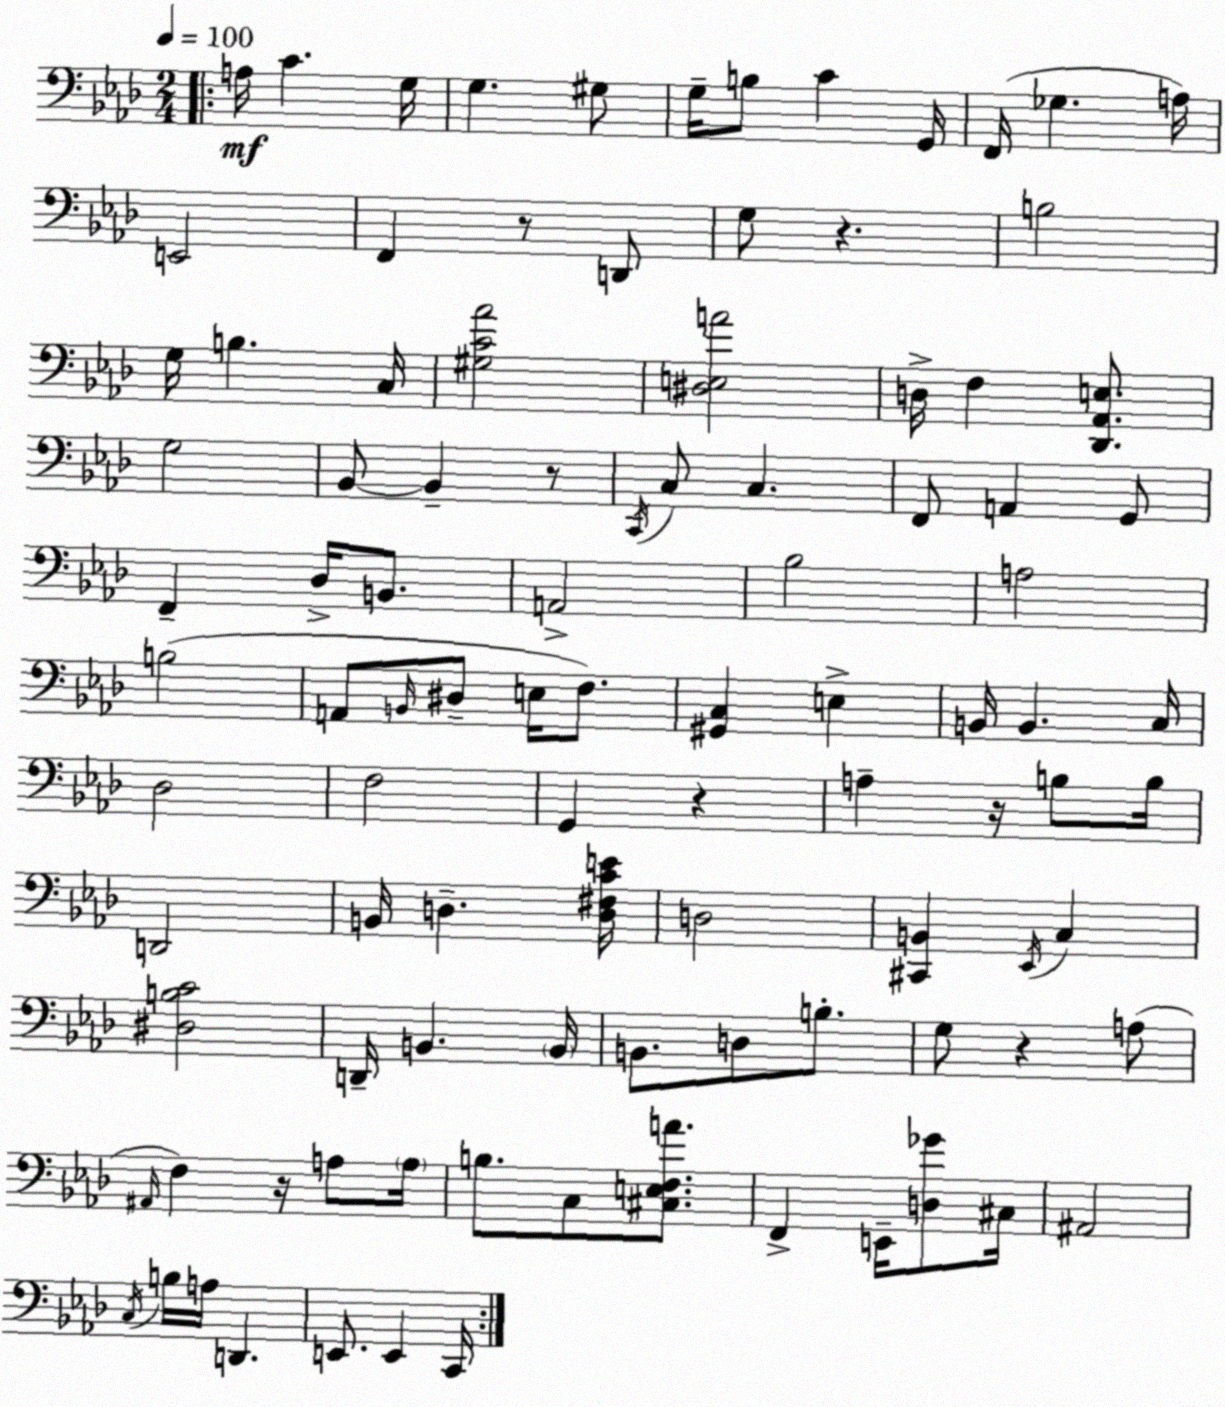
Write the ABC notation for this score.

X:1
T:
M:2/4
L:1/8
Q:1/4=100
K:Ab clef=bass
|: !mf!=A,/2 C3 G,/2 | G,3 ^G, | !tenuto!G,/2 =B, C2 G,,/2 | (F,,/2 _G,3 =A,/2) |
=E,,4 | F,,2 z =D,, | G, z3 | =B,4 |
G,/2 =B,3 C,/2 | [^G,CA]4 | [^D,=E,=A]4 | !accent!=D,/2 F,2 [_D,,A,,=E,]3/2 |
G,4 | B,,- !tenuto!B,,2 z | {/C,,/2} C, C,3 | F,, =A,,2 G,, |
!tenuto!F,,2 !accent!D,/2 =B,,3/2 | !accent!=A,,4 | B,4 | =A,4 |
(=B,4 | =A,, {=B,,/2} !tenuto!^D, =E,/2 F,3/2) | [^G,,C,]2 !accent!=E,2 | =B,,/2 =B,,3 C,/2 |
D,4 | F,4 | G,,2 z2 | !tenuto!=A,2 z/2 =B, =B,/2 |
=D,,4 | =B,,/2 !tenuto!=D,3 [=D,^F,C=E]/2 | =D,4 | [^C,,=B,,]2 {/E,,/2} =C,2 |
[^D,=B,C]4 | !tenuto!=D,,/2 =B,,3 =B,,/2 | =B,,3/2 =D, .=B,3/2 | G, z2 (=A, |
{^A,,/2} F,2) z/2 =A, =A,/2 | =B,3/2 C, [^C,=E,F,=A]3/2 | !accent!F,,2 !tenuto!=E,,/2 [=D,_G] ^C,/2 | ^A,,4 |
{/C,/2} =B,/2 =A,/2 =D,,3 | =E,,3/2 =E,,2 C,,/2 :|